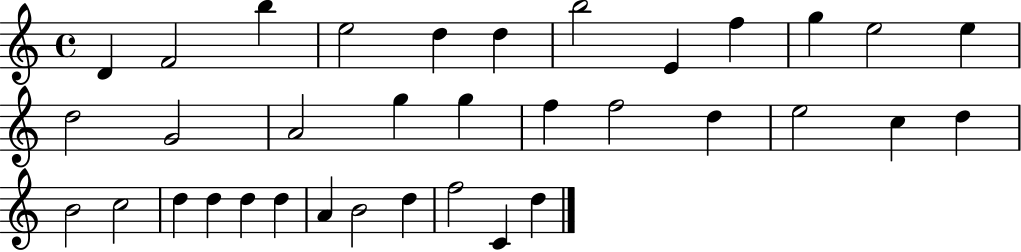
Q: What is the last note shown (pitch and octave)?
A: D5